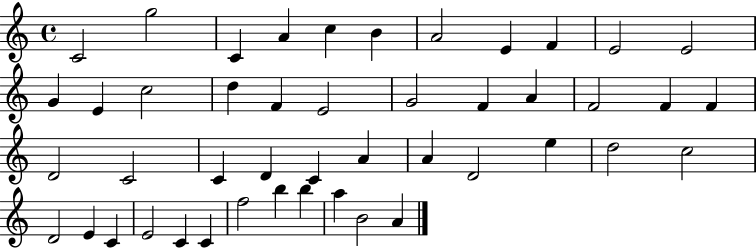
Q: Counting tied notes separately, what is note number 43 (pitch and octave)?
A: B5